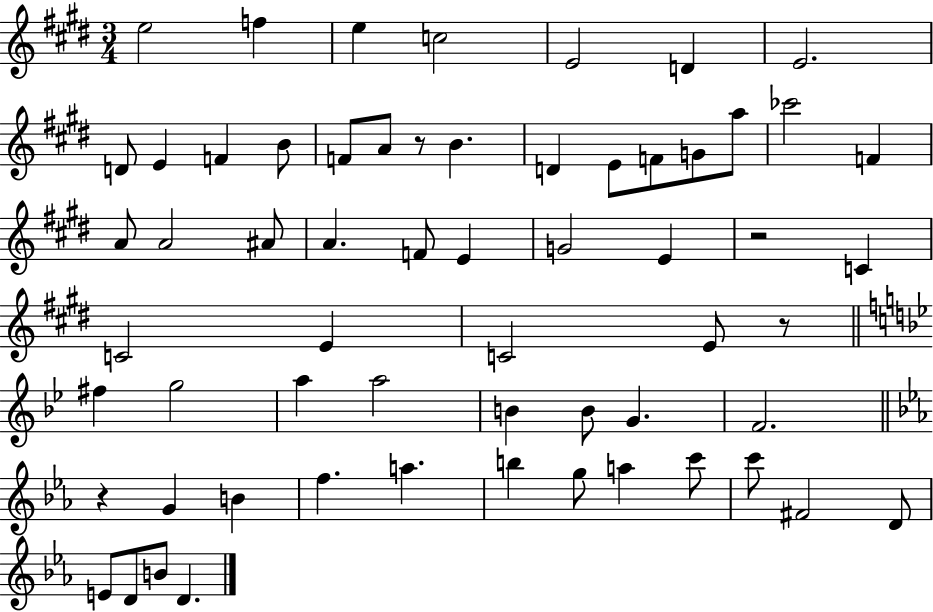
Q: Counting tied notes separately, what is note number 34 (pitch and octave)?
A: E4